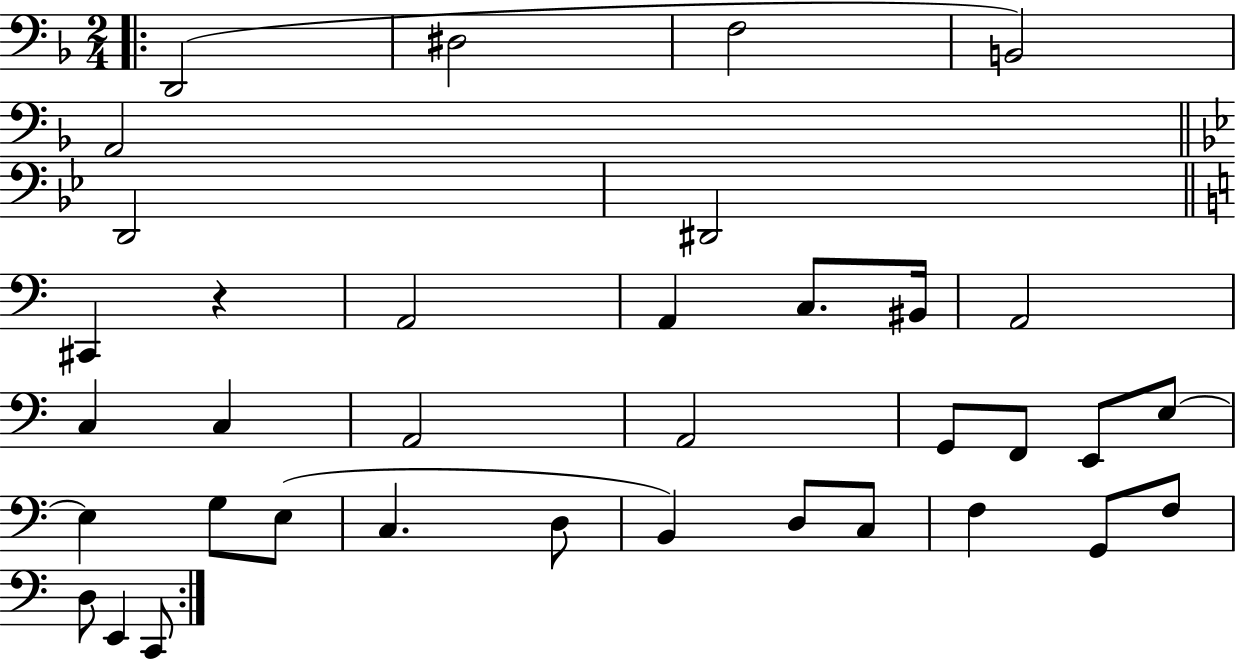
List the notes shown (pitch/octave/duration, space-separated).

D2/h D#3/h F3/h B2/h A2/h D2/h D#2/h C#2/q R/q A2/h A2/q C3/e. B#2/s A2/h C3/q C3/q A2/h A2/h G2/e F2/e E2/e E3/e E3/q G3/e E3/e C3/q. D3/e B2/q D3/e C3/e F3/q G2/e F3/e D3/e E2/q C2/e